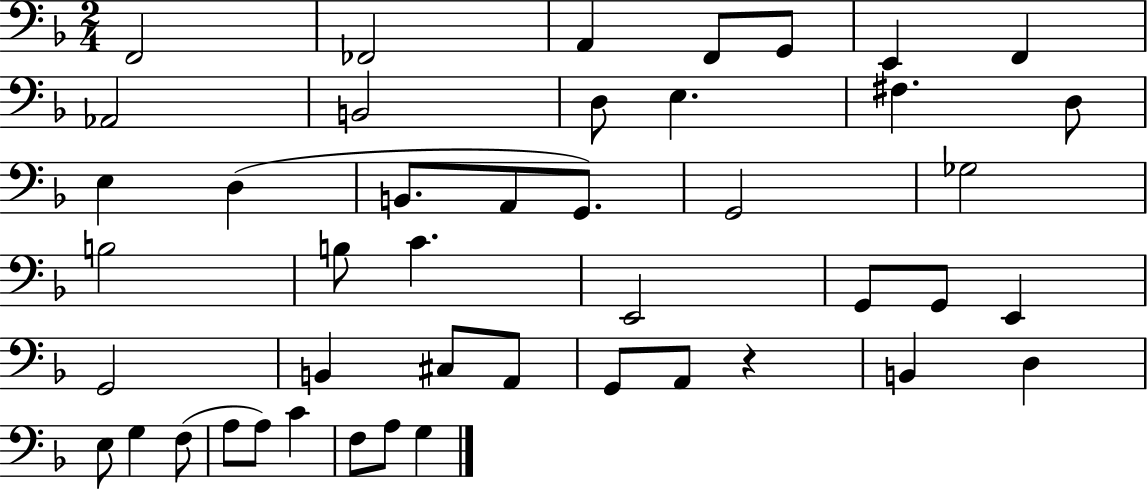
{
  \clef bass
  \numericTimeSignature
  \time 2/4
  \key f \major
  f,2 | fes,2 | a,4 f,8 g,8 | e,4 f,4 | \break aes,2 | b,2 | d8 e4. | fis4. d8 | \break e4 d4( | b,8. a,8 g,8.) | g,2 | ges2 | \break b2 | b8 c'4. | e,2 | g,8 g,8 e,4 | \break g,2 | b,4 cis8 a,8 | g,8 a,8 r4 | b,4 d4 | \break e8 g4 f8( | a8 a8) c'4 | f8 a8 g4 | \bar "|."
}